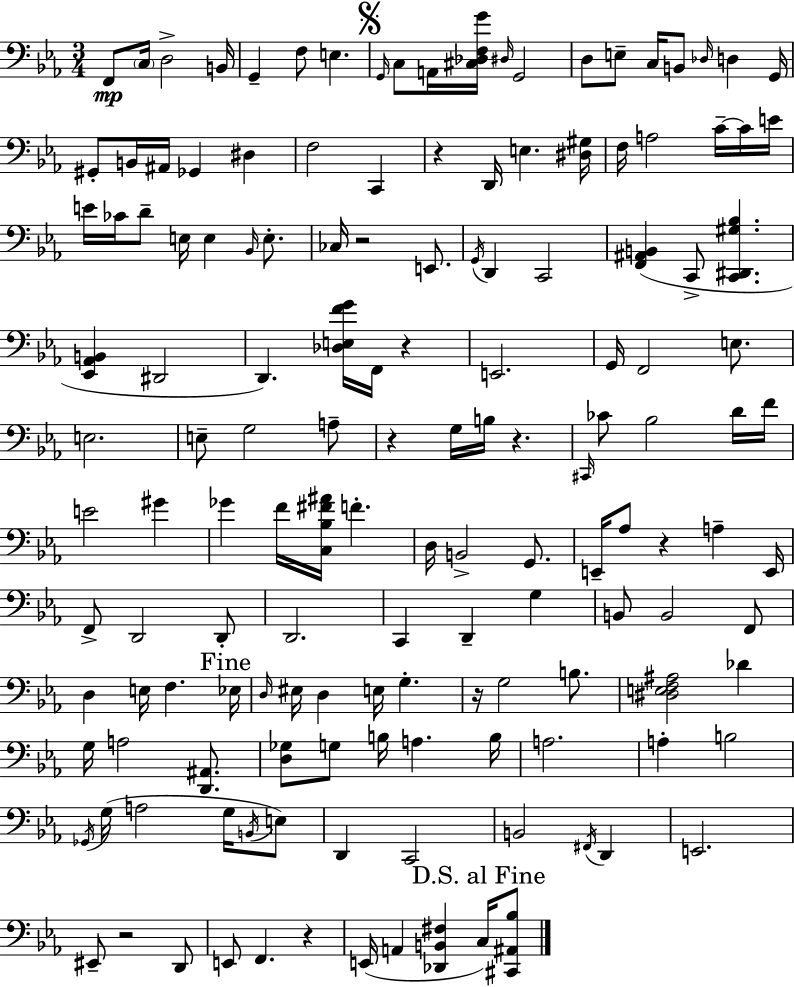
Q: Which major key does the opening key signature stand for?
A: Eb major